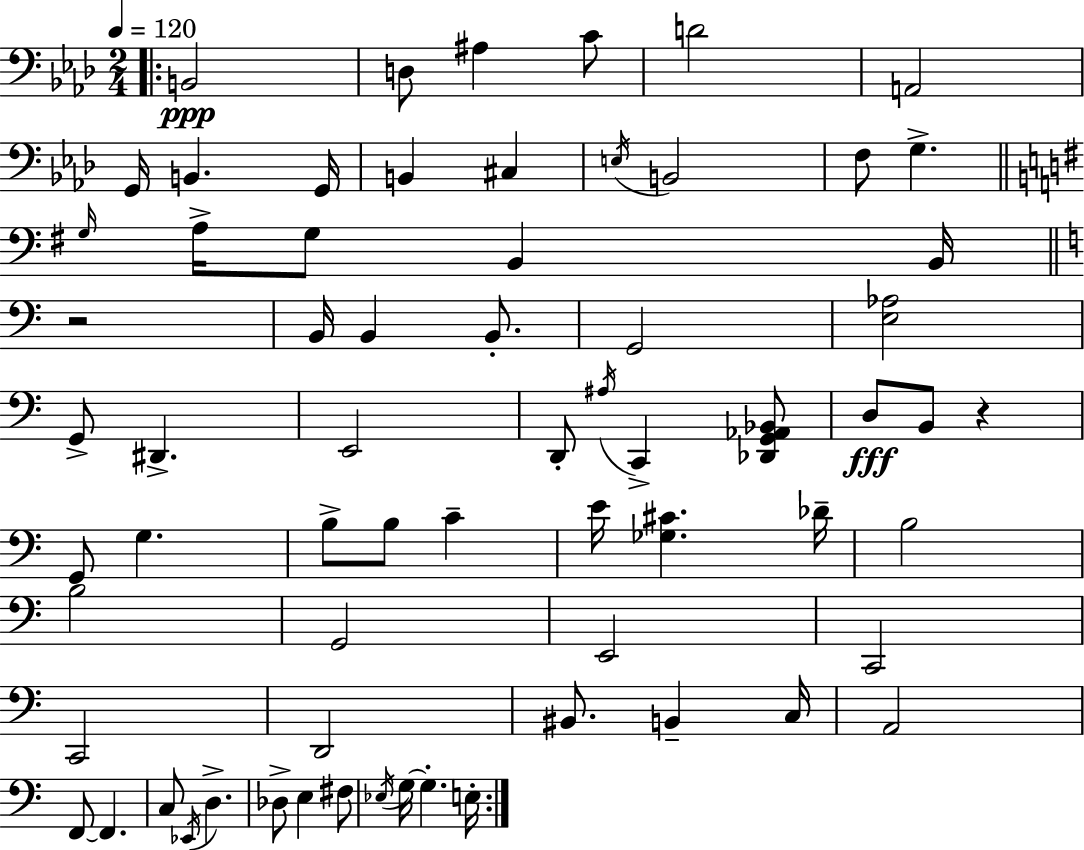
{
  \clef bass
  \numericTimeSignature
  \time 2/4
  \key aes \major
  \tempo 4 = 120
  \repeat volta 2 { \bar ".|:" b,2\ppp | d8 ais4 c'8 | d'2 | a,2 | \break g,16 b,4. g,16 | b,4 cis4 | \acciaccatura { e16 } b,2 | f8 g4.-> | \break \bar "||" \break \key g \major \grace { g16 } a16-> g8 b,4 b,16 | \bar "||" \break \key c \major r2 | b,16 b,4 b,8.-. | g,2 | <e aes>2 | \break g,8-> dis,4.-> | e,2 | d,8-. \acciaccatura { ais16 } c,4-> <des, g, aes, bes,>8 | d8\fff b,8 r4 | \break g,8 g4. | b8-> b8 c'4-- | e'16 <ges cis'>4. des'16-- | b2 | \break b2 | g,2 | e,2 | c,2 | \break c,2 | d,2 | bis,8. b,4-- c16 | a,2 | \break f,8~ f,4. | c8 \acciaccatura { ees,16 } d4.-> | des8-> e4 fis8 | \acciaccatura { ees16 } g16~ g4.-. e16-. | \break }
}